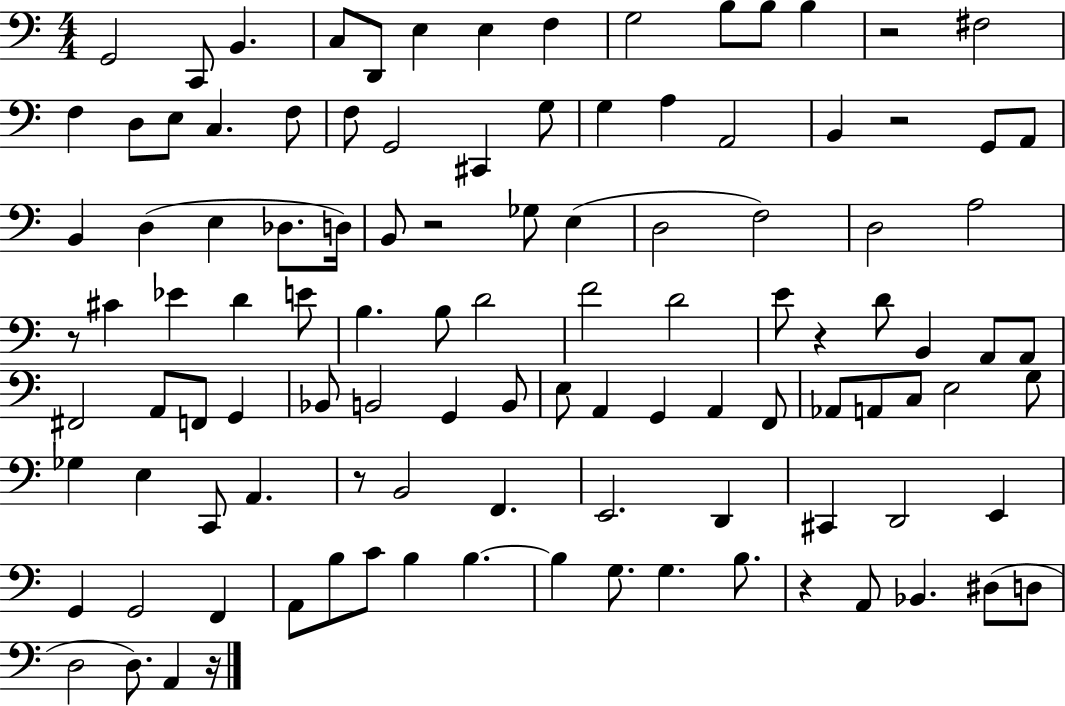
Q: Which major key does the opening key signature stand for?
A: C major